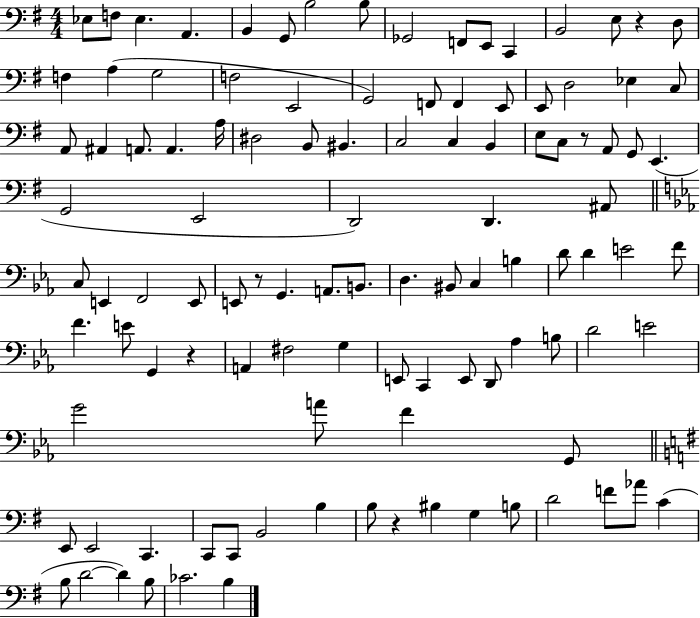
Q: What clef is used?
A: bass